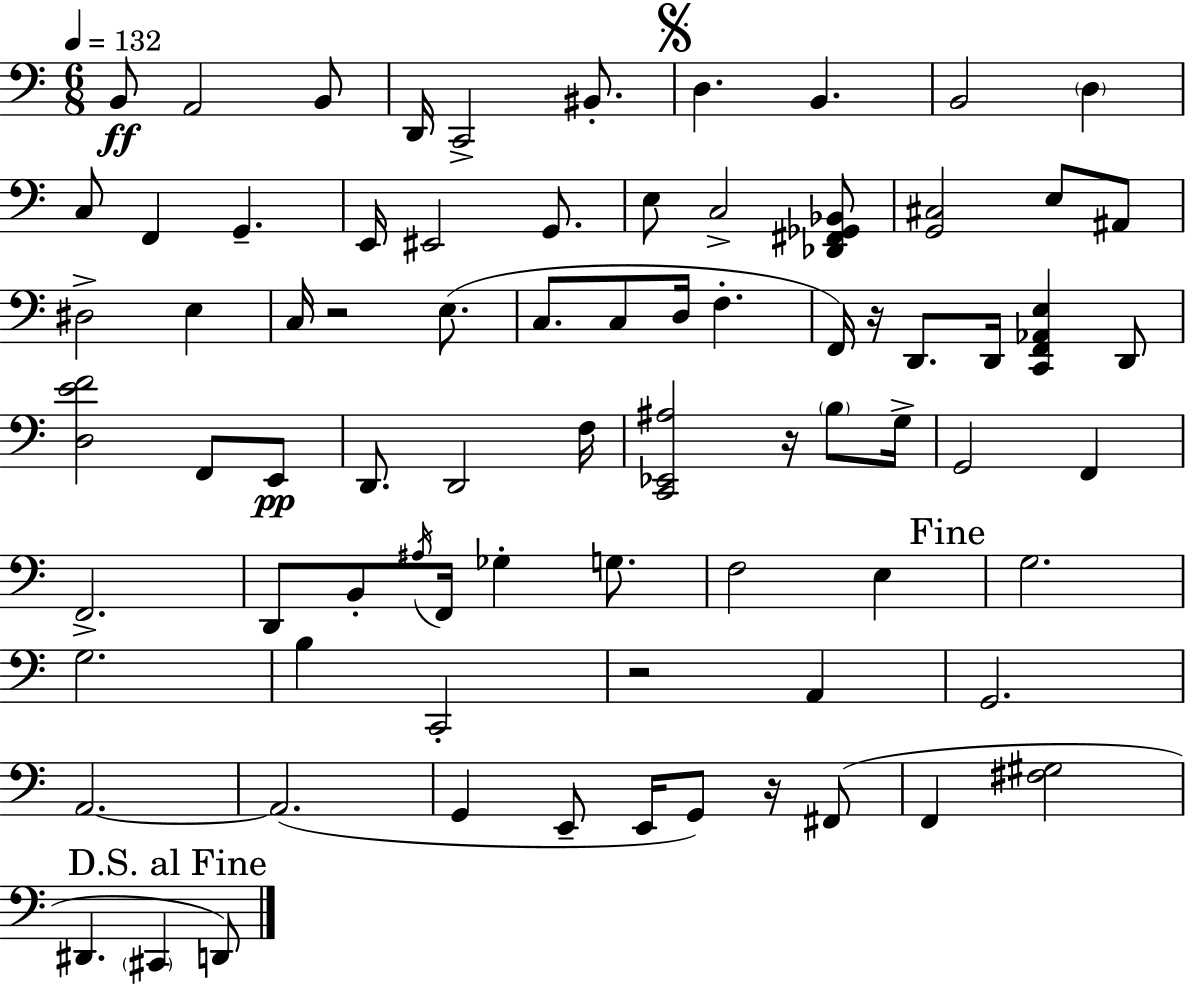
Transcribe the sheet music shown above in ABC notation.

X:1
T:
M:6/8
L:1/8
Q:1/4=132
K:C clef=bass
!ff!B,, A,,4 B,, | D,,/2 !accent!C,,4 .^B,,3/2 !segno!| D,3 B,,3 | B,,4 D,2 |
C, F,,2 !tenuto!G,,3 | E,,/2 ^E,,4 G,,3/2 | E, !accent!C,4 [_D,,^F,,_G,,_B,,] | [G,,^C,]4 E, ^A,, |
!accent!^D,4 E,2 | C,/2 z4 (E,3/2 | C,3/2 C, D,/2 .F,3 | F,,/2) z/2 D,,3/2 D,,/2 [C,,F,,_A,,E,]2 D,, |
[D,EF]4 F,, !pp!E,, | D,,3/2 D,,4 F,/2 | [C,,_E,,^A,]4 z/2 B, !accent!G,/2 | G,,4 F,,2 |
!accent!F,,6 | D,, .B,, {/^A,/2} F,,/2 ._G,2 =G,3/2 | F,4 E,2 "^Fine"| G,6 |
G,6 | B,2 .C,,4 | z4 A,,2 | G,,6 |
A,,6- | (A,,6 | G,,2 !tenuto!E,, E,,/2 G,,) z/2 (^F,, | F,,2 [^F,^G,]4 |
^D,,3 ^C,,2 =D,,) "^D.S. al Fine"|]